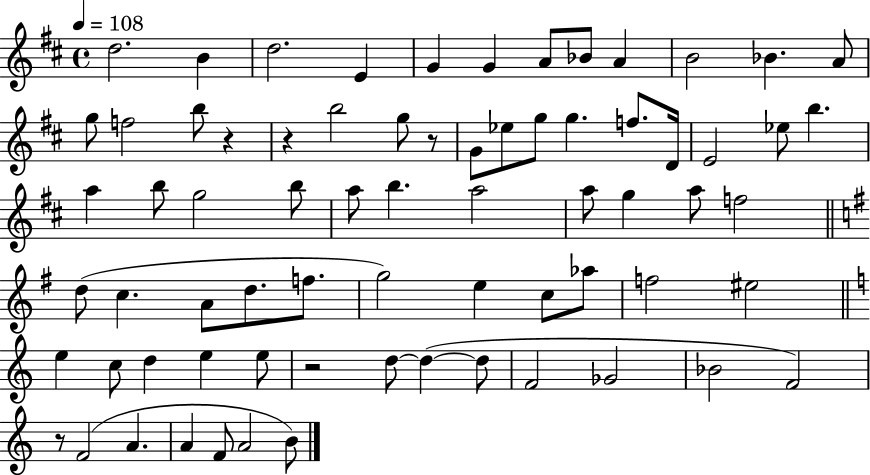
X:1
T:
M:C
L:1/8
Q:1/4=108
K:D
d6 B2 | d6 E2 | G2 G2 A _B A2 | B4 _B3 A |
g =f4 b z2 | z2 b4 g z | G _e g g3 =f3/2 D/2 | E4 _e b3 |
a2 b g4 b | a b3 a4 | a g2 a =f4 ||
K:Em
(d c3 A d3/2 =f3/2 | g4) e2 c _a | =f4 ^e4 ||
K:Am
e2 c d2 e2 e | z4 d- (d2- d | F4 _G4 | _B4 F4) |
z (F4 A3 | A2 F A4 B) |]